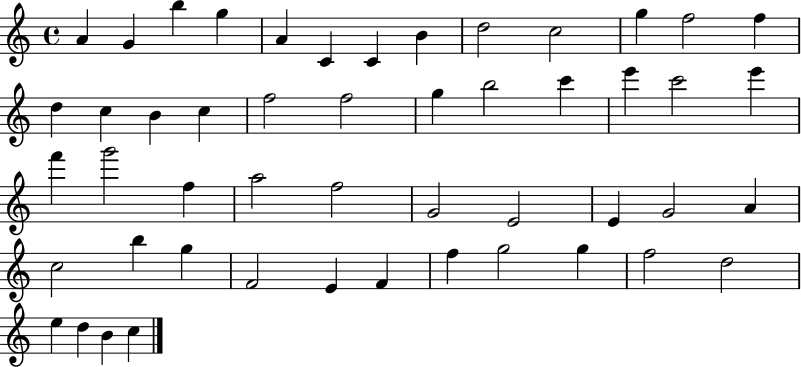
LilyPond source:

{
  \clef treble
  \time 4/4
  \defaultTimeSignature
  \key c \major
  a'4 g'4 b''4 g''4 | a'4 c'4 c'4 b'4 | d''2 c''2 | g''4 f''2 f''4 | \break d''4 c''4 b'4 c''4 | f''2 f''2 | g''4 b''2 c'''4 | e'''4 c'''2 e'''4 | \break f'''4 g'''2 f''4 | a''2 f''2 | g'2 e'2 | e'4 g'2 a'4 | \break c''2 b''4 g''4 | f'2 e'4 f'4 | f''4 g''2 g''4 | f''2 d''2 | \break e''4 d''4 b'4 c''4 | \bar "|."
}